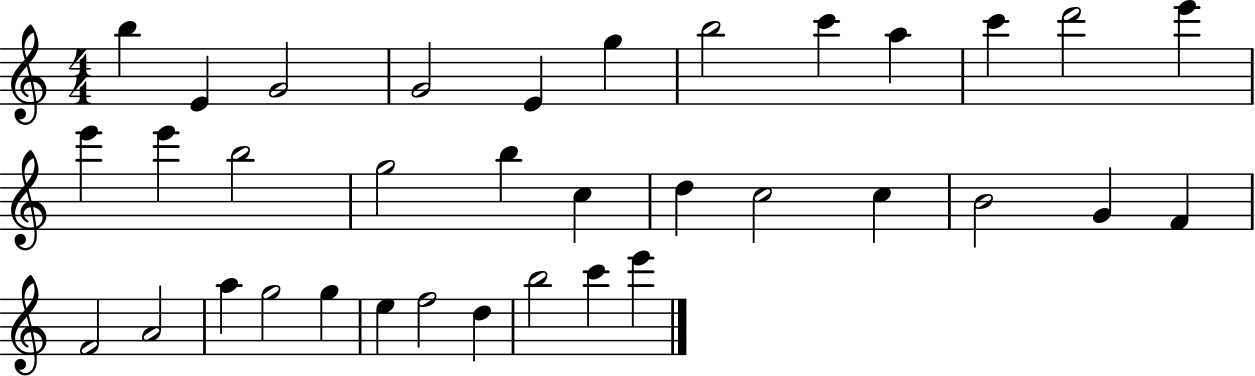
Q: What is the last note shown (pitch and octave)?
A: E6